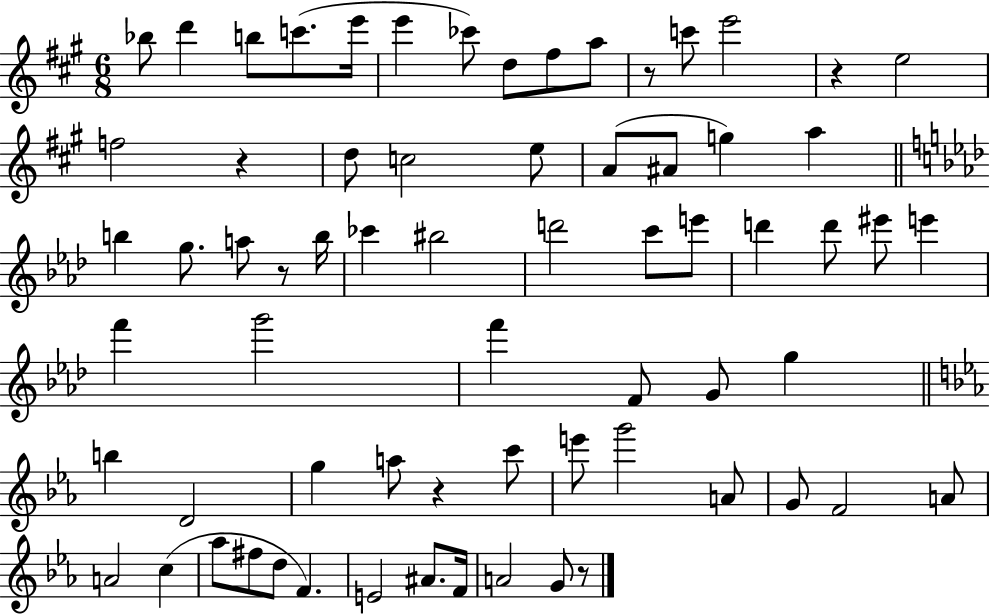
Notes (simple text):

Bb5/e D6/q B5/e C6/e. E6/s E6/q Cb6/e D5/e F#5/e A5/e R/e C6/e E6/h R/q E5/h F5/h R/q D5/e C5/h E5/e A4/e A#4/e G5/q A5/q B5/q G5/e. A5/e R/e B5/s Cb6/q B#5/h D6/h C6/e E6/e D6/q D6/e E#6/e E6/q F6/q G6/h F6/q F4/e G4/e G5/q B5/q D4/h G5/q A5/e R/q C6/e E6/e G6/h A4/e G4/e F4/h A4/e A4/h C5/q Ab5/e F#5/e D5/e F4/q. E4/h A#4/e. F4/s A4/h G4/e R/e